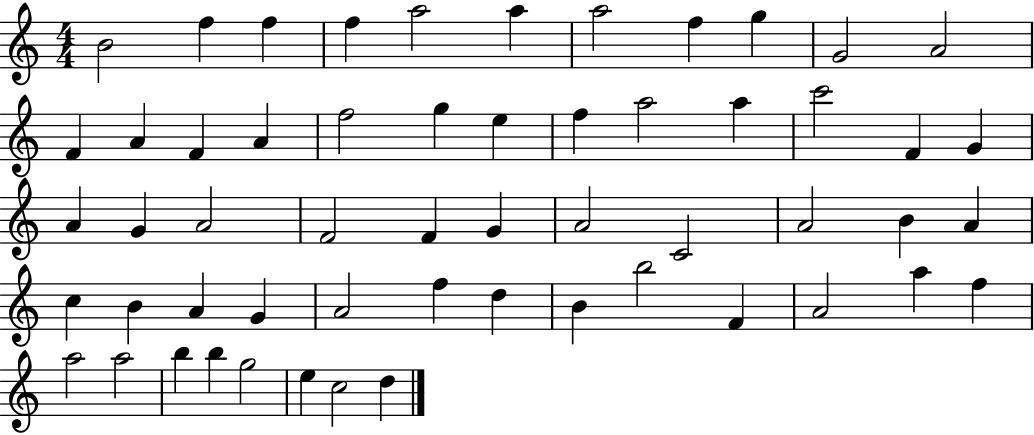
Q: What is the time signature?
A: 4/4